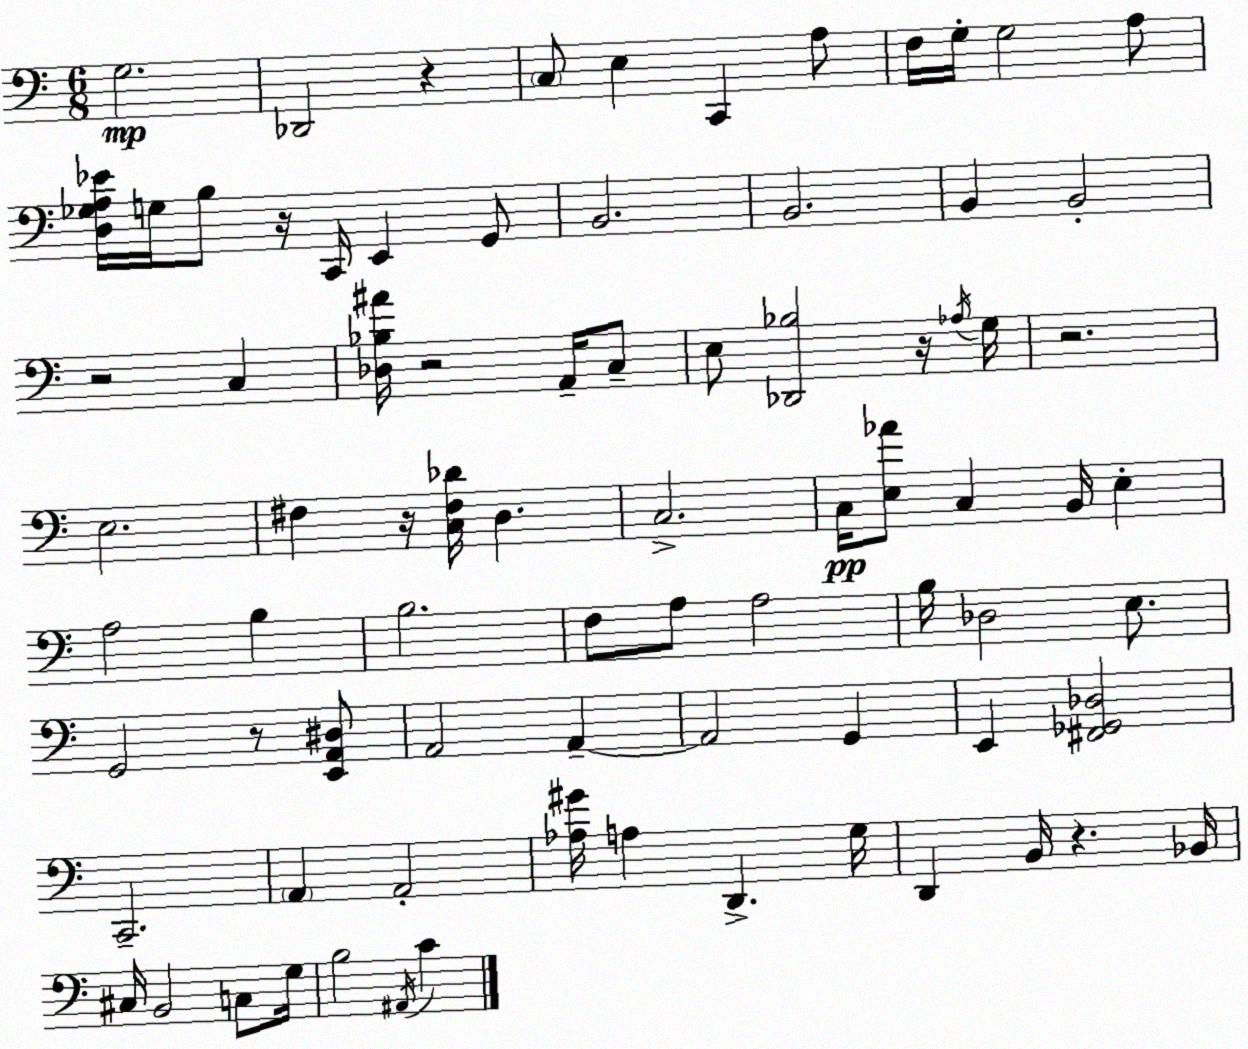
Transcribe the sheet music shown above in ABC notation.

X:1
T:
M:6/8
L:1/8
K:C clef=bass
!mp!G,6 | _D,,4 z2 | C, E,2 C,,2 A, | F,/2 .G,/2 G,4 A, |
[D,_G,A,_E]/2 =G,/2 B, z/2 C,,/2 =E,,2 =G,, | B,,6 | B,,6 | B,,2 .B,,4 |
z4 C,2 | [_D,_B,^A]/2 z4 !tenuto!=A,,/2 !tenuto!C, | E, [_D,,_B,]4 z/2 {/_A,/2} G,/2 | z6 |
E,6 | ^F,2 z/2 [C,^F,_D]/2 =D,3 | !accent!C,6 | !pp!C,/2 [E,_A] C,2 B,,/2 .E,2 |
A,4 B,2 | B,6 | F, A, A,4 | B,/2 _D,4 E,3/2 |
G,,4 z [E,,A,,^D,] | A,,4 !tenuto!A,,2- | A,,4 G,,2 | E,,2 [^F,,_G,,_D,]4 |
!tenuto!C,,6 | A,,2 .A,,4 | [_A,^G]/2 =A,2 !accent!D,,3 =G,/2 | D,,2 B,,/2 z3 _B,,/2 |
^C,/2 B,,4 =C, G,/2 | B,4 {/^A,,/2} C2 |]